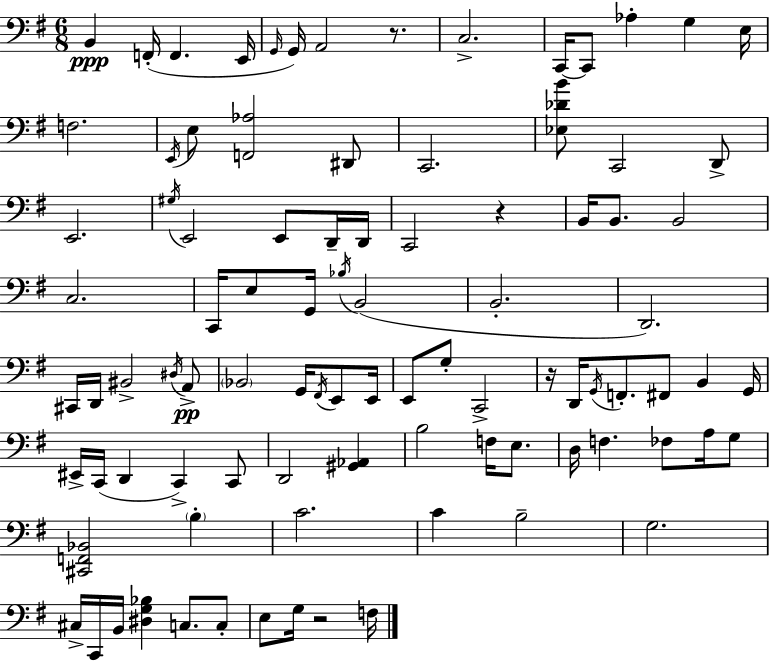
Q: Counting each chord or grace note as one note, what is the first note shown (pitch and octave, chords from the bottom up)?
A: B2